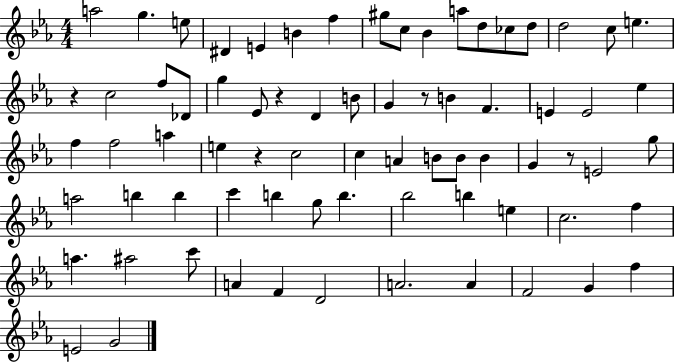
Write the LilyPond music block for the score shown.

{
  \clef treble
  \numericTimeSignature
  \time 4/4
  \key ees \major
  a''2 g''4. e''8 | dis'4 e'4 b'4 f''4 | gis''8 c''8 bes'4 a''8 d''8 ces''8 d''8 | d''2 c''8 e''4. | \break r4 c''2 f''8 des'8 | g''4 ees'8 r4 d'4 b'8 | g'4 r8 b'4 f'4. | e'4 e'2 ees''4 | \break f''4 f''2 a''4 | e''4 r4 c''2 | c''4 a'4 b'8 b'8 b'4 | g'4 r8 e'2 g''8 | \break a''2 b''4 b''4 | c'''4 b''4 g''8 b''4. | bes''2 b''4 e''4 | c''2. f''4 | \break a''4. ais''2 c'''8 | a'4 f'4 d'2 | a'2. a'4 | f'2 g'4 f''4 | \break e'2 g'2 | \bar "|."
}